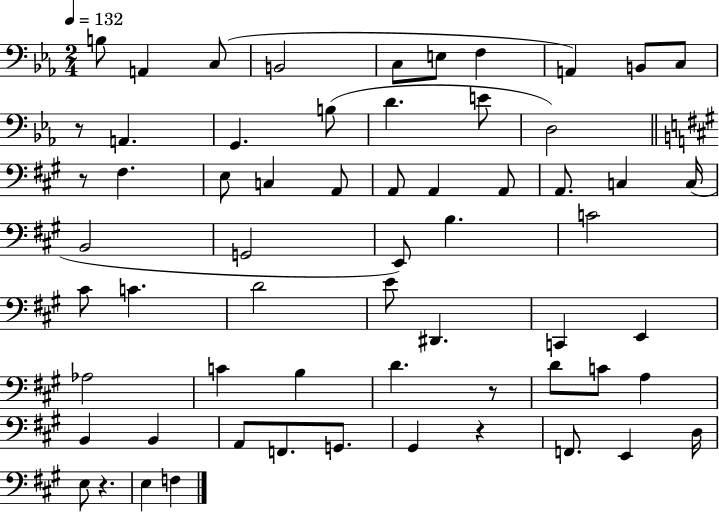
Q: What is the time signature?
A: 2/4